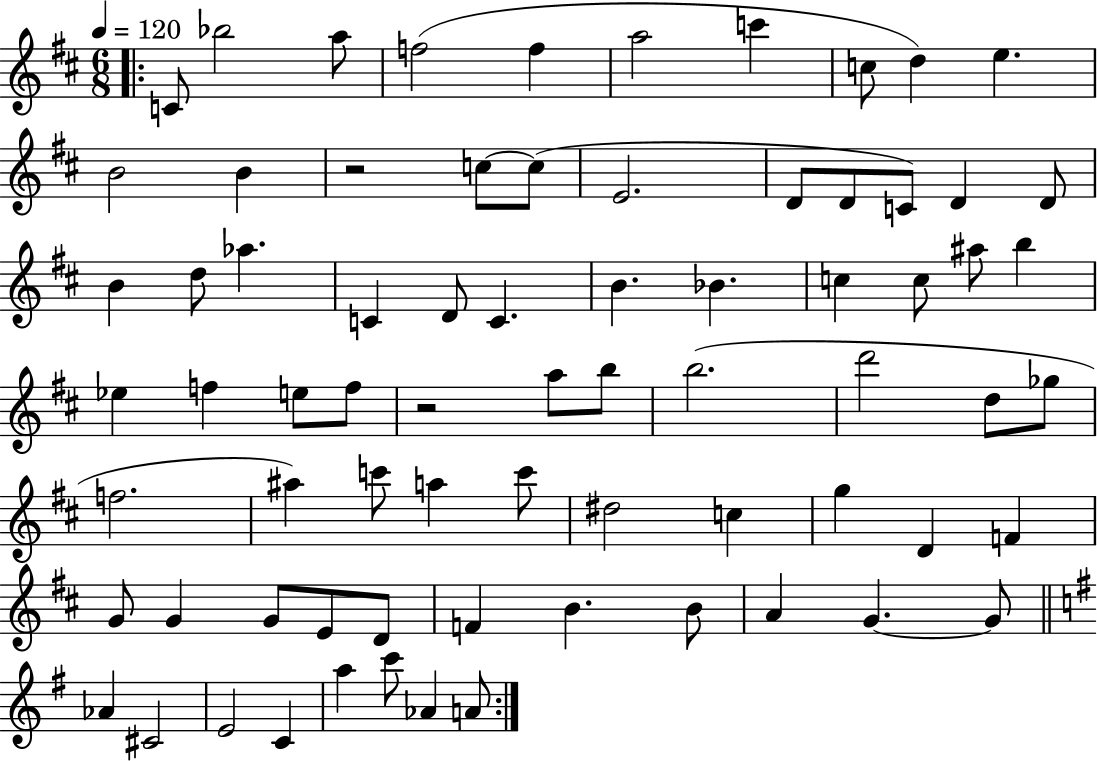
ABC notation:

X:1
T:
M:6/8
L:1/8
Q:1/4=120
K:D
|: =C _b4 a | (=f4 =f2 | a4 =c'2 | =c d2) e3 |
B4 B2 | z4 =c- (=c | E6 | D D =C) D2 D |
B2 d _a3 | =C2 D =C3 | B3 _B3 | =c2 =c ^a b2 |
_e2 =f2 =e =f | z4 a b | (b6 | d'4 d _g |
=f6 | ^a2) =c' =a2 =c' | ^d4 =c2 | g2 D2 =F2 |
G G2 G E D | =F2 B3 B | A2 G3- G ||
K:Em
_A2 ^C4 | E4 C2 | a2 c' _A2 =A :|